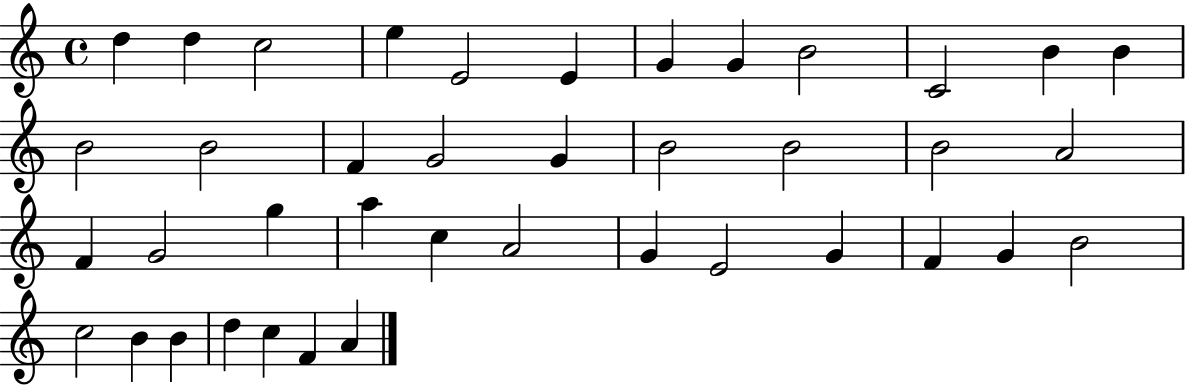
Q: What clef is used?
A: treble